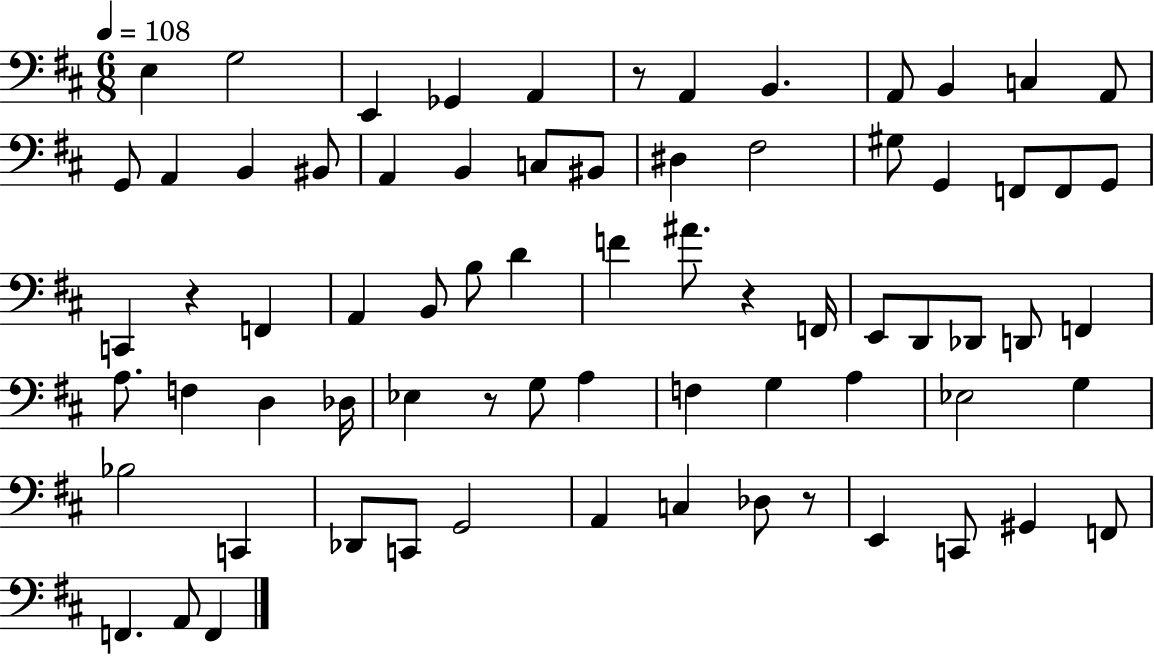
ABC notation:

X:1
T:
M:6/8
L:1/8
Q:1/4=108
K:D clef=bass
E,2 G,4 | E,,2 _G,,2 A,,2 | z A,,2 B,,3 | A,, B,,2 =C,2 A,, |
G,, A,,2 B,,2 ^B,, | A,,2 B,,2 =C, ^B,, | ^D,2 F,4 | ^G, =G,,2 =F,, =F,, =G,, |
=C,,2 z2 =F,,2 | A,,2 B,, B, D2 | =F2 ^A3/2 z2 =F,,/2 | E,, D,, _D,, =D,, =F,,2 |
A,3/2 =F,2 D,2 _D,/2 | _E,2 z G, A,2 | =F,2 G,2 A,2 | _E,4 G,2 |
_B,4 =C,,2 | _D,, =C,, G,,4 | A,,2 =C,2 _D, z | E,,2 =C,, ^G,,2 =F,, |
=F,,3 A,, =F,,2 |]